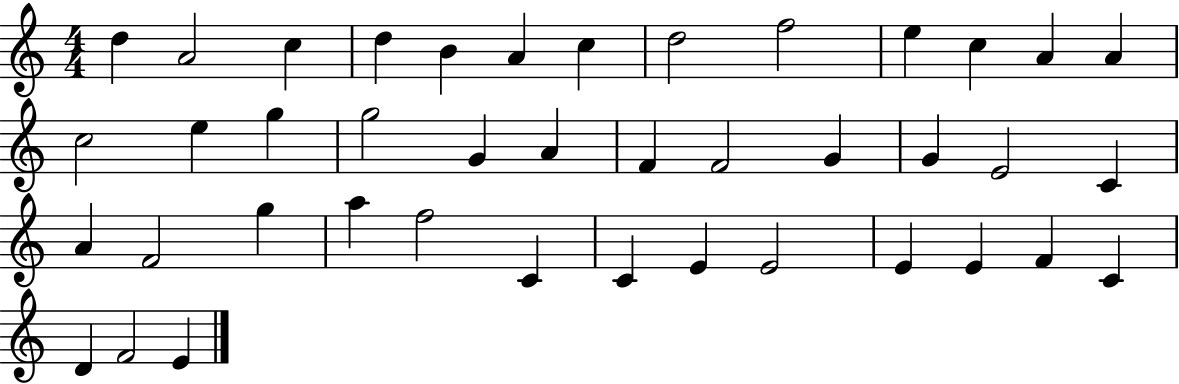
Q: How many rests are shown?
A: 0